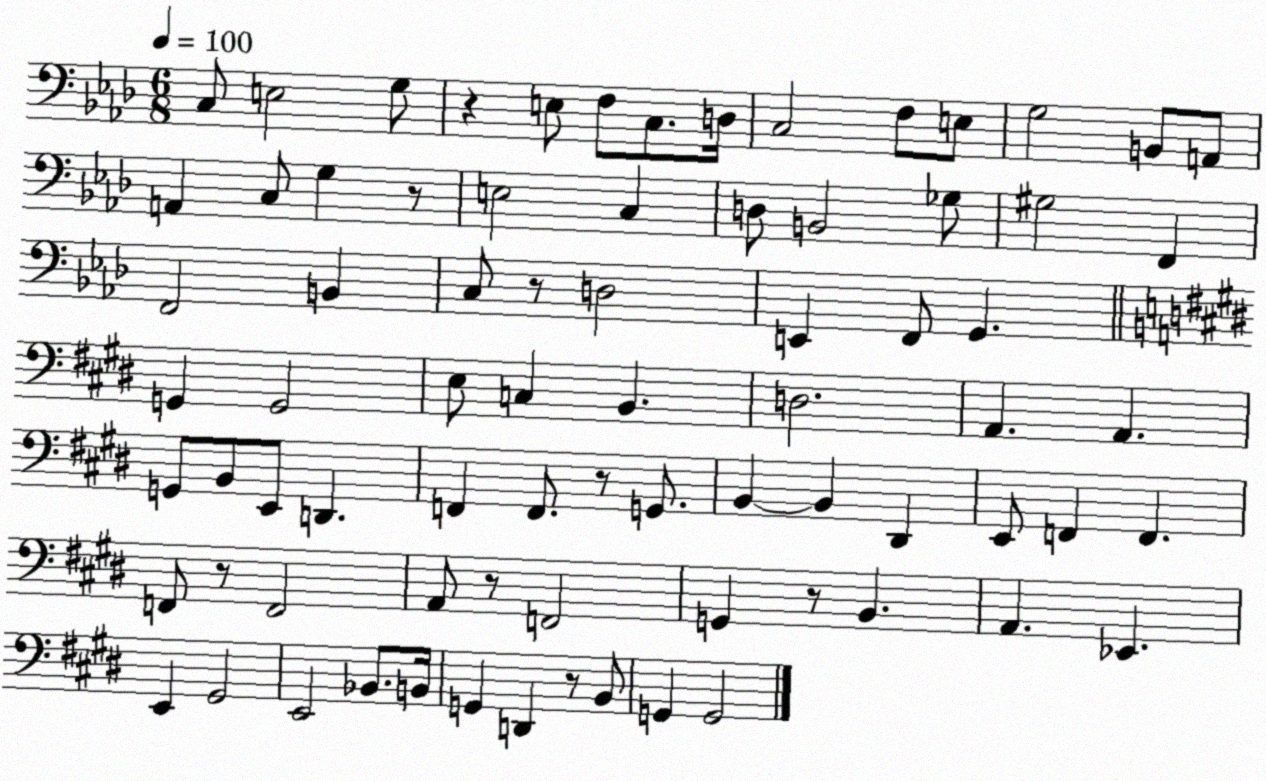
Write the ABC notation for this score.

X:1
T:
M:6/8
L:1/8
Q:1/4=100
K:Ab clef=bass
C, =E,4 G, | z2 =E, F, C,3/2 =D,/2 | C,4 F, =E, | G,4 =B,, =A,, |
=A,,2 C, G,2 z | =E,4 C,2 | =D, =B,,4 _G, | ^G,4 F,,2 |
F,,4 =B,,2 | C, z =D,4 | =E,,2 F,, G,,3 ||
K:E clef=bass
=G,,2 =G,,4 | E, =C,2 B,,3 | =D,6 | A,,3 A,,3 |
=G,, B,, E,, =D,,3 | =F,,2 =F,,3/2 z =G,,3/2 | B,,2- B,,2 D,,2 | E,, =F,,2 =F,,3 |
=F,, z =F,,4 | A,, z =F,,4 | =G,,2 z B,,3 | A,,3 _E,,3 |
E,,2 G,,4 | E,,4 _B,,3/2 =B,,/2 | =G,,2 =D,,2 z B,, | =G,,2 =G,,4 |]